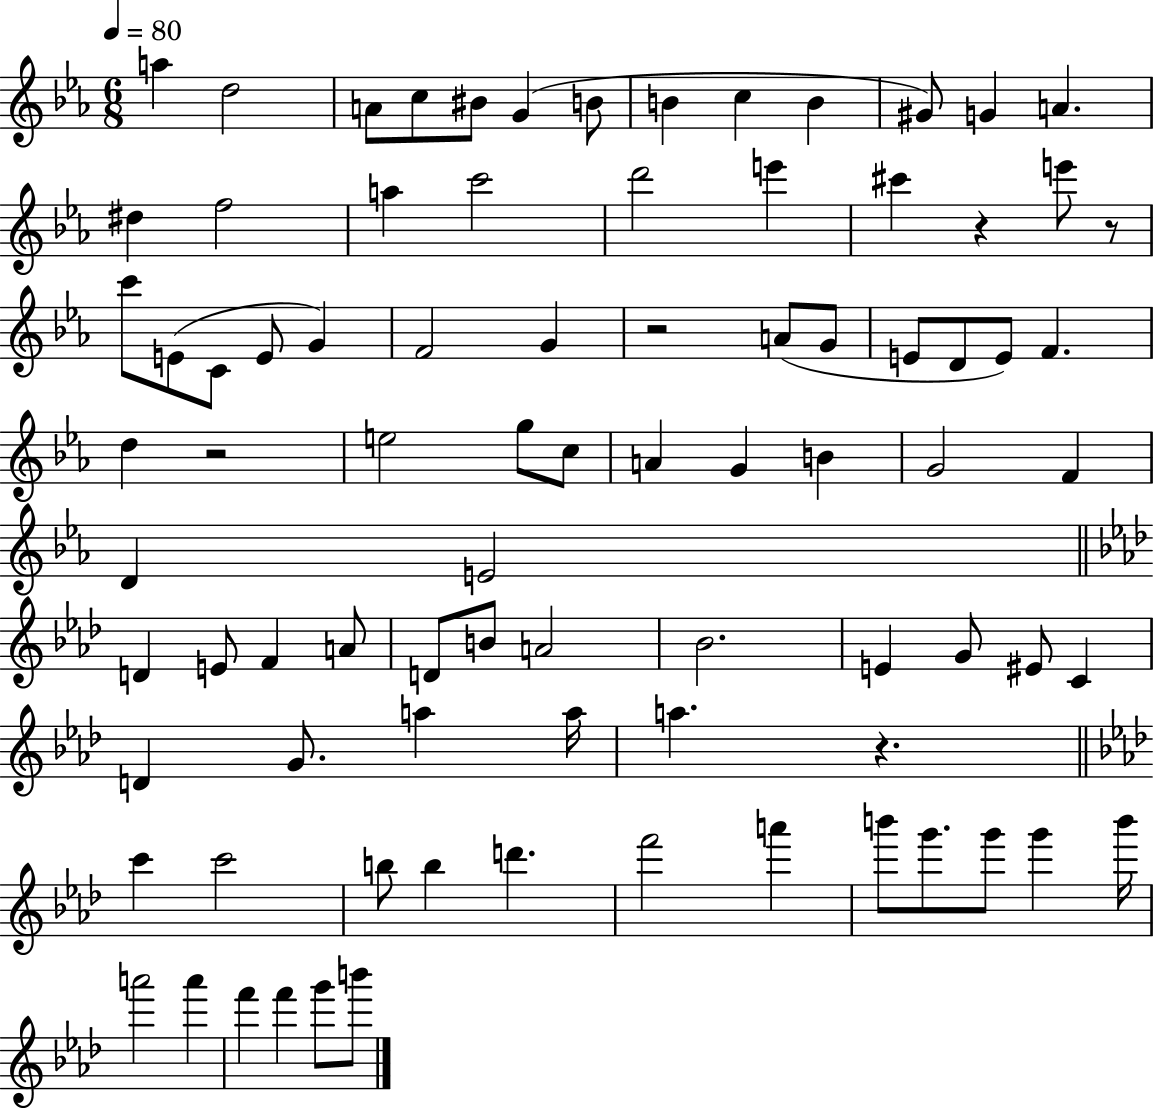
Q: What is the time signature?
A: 6/8